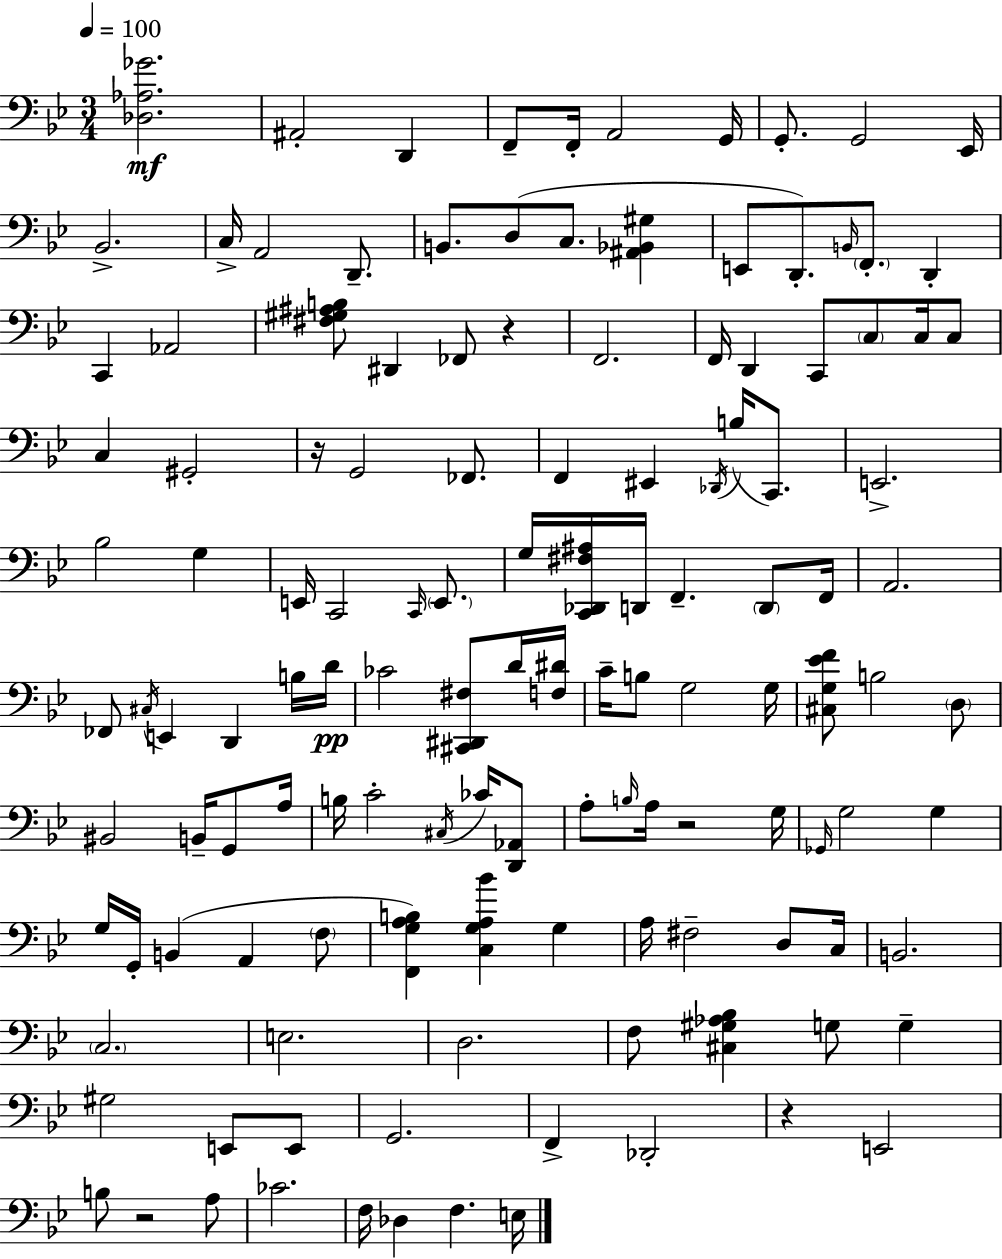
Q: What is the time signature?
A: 3/4